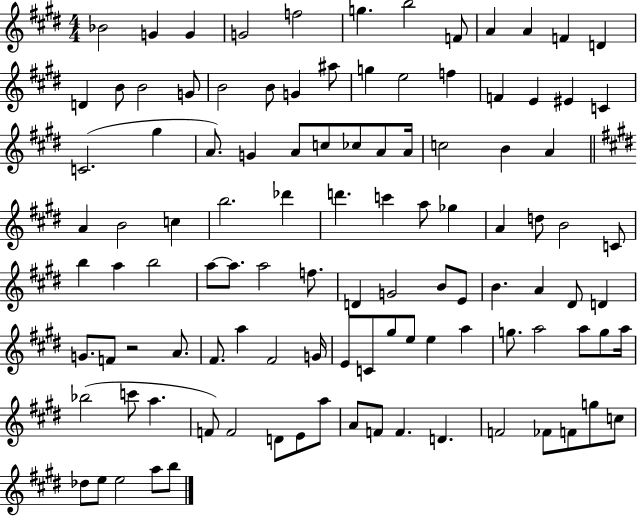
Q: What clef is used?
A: treble